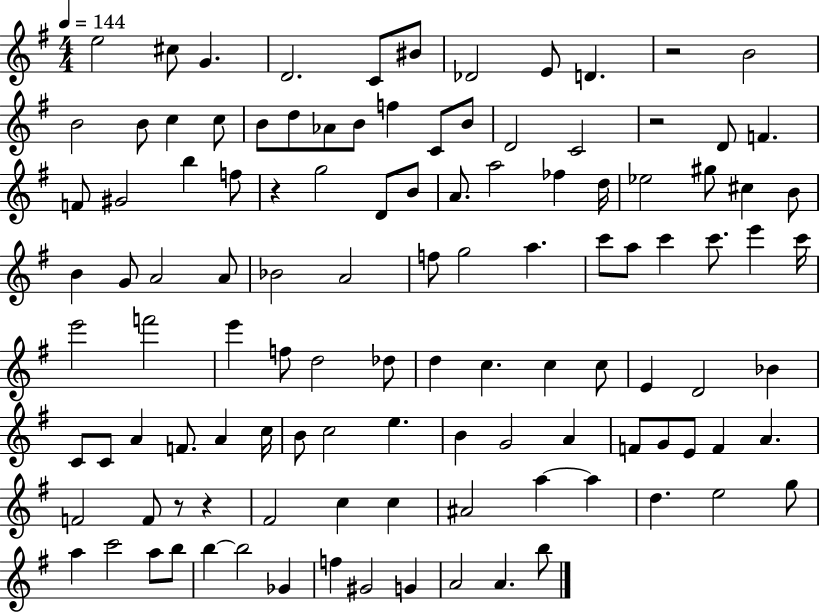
X:1
T:
M:4/4
L:1/8
Q:1/4=144
K:G
e4 ^c G3 | D6 C ^B | _D4 E =D3 | z4 B4 |
B4 B c2 c | B d _A B =f2 C B | D4 C4 | z4 D =F3 |
=F ^G4 b2 =f | z2 g4 D B | A3/2 a4 _f2 d/2 | _e4 ^g ^c2 B |
B2 G A4 A | _B4 A4 | =f g4 a3 | c' a c'2 c'3/2 e'2 c'/2 |
e'4 =f'4 | e'2 =f d4 _d | d2 c3 c2 c | E2 D4 _B2 |
C C A2 =F3/2 A2 c/2 | B c4 e3 | B2 G4 A2 | =F G E =F2 A3 |
=F4 =F z z2 | F4 c2 c2 | ^A4 =a2- =a2 | d3 e4 g |
a2 c'4 a b | b2- b4 _G2 | =f2 ^G4 =G2 | A4 A3 b |]